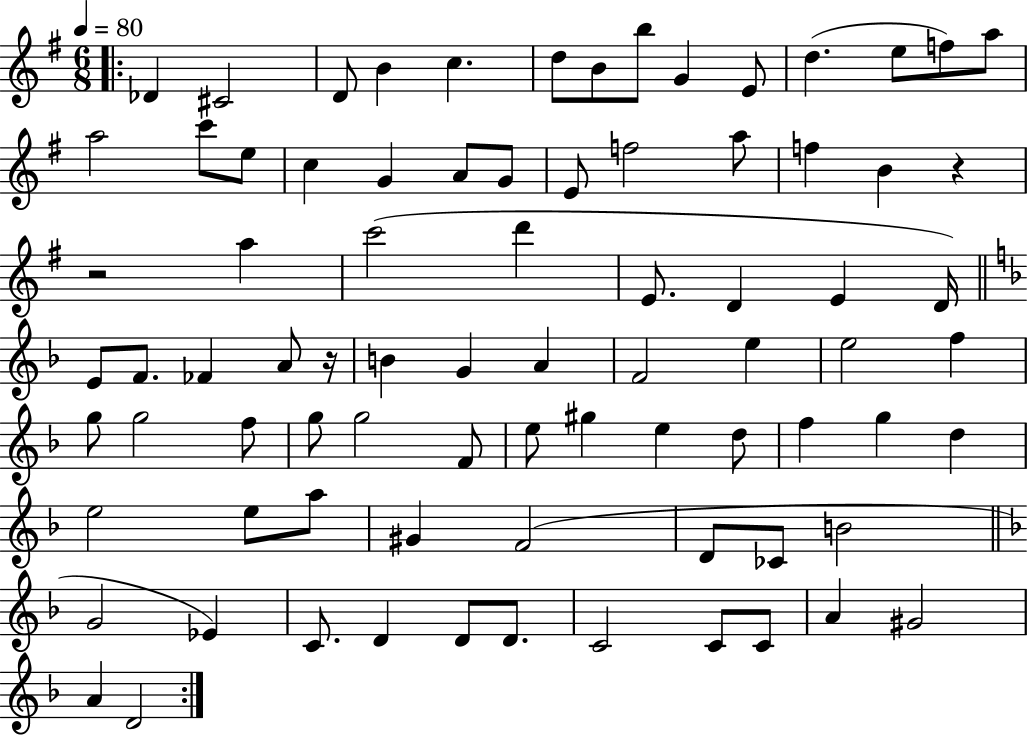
Db4/q C#4/h D4/e B4/q C5/q. D5/e B4/e B5/e G4/q E4/e D5/q. E5/e F5/e A5/e A5/h C6/e E5/e C5/q G4/q A4/e G4/e E4/e F5/h A5/e F5/q B4/q R/q R/h A5/q C6/h D6/q E4/e. D4/q E4/q D4/s E4/e F4/e. Fb4/q A4/e R/s B4/q G4/q A4/q F4/h E5/q E5/h F5/q G5/e G5/h F5/e G5/e G5/h F4/e E5/e G#5/q E5/q D5/e F5/q G5/q D5/q E5/h E5/e A5/e G#4/q F4/h D4/e Cb4/e B4/h G4/h Eb4/q C4/e. D4/q D4/e D4/e. C4/h C4/e C4/e A4/q G#4/h A4/q D4/h